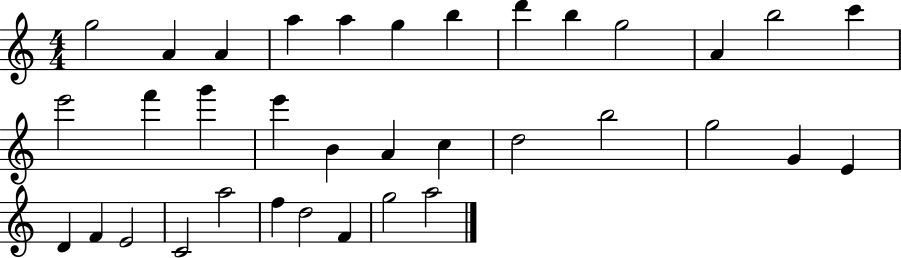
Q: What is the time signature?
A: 4/4